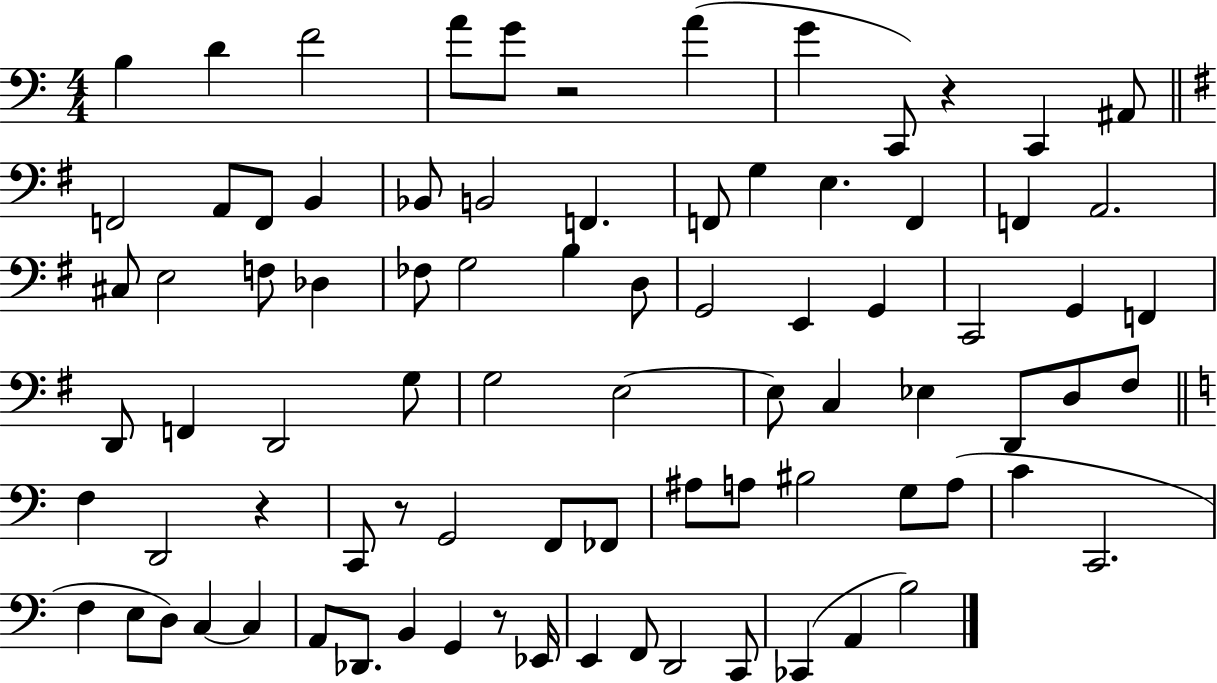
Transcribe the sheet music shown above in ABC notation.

X:1
T:
M:4/4
L:1/8
K:C clef=bass
B,2 D2 F4 | A G z4 (A2 | G2 C,,) z2 C,,2 ^A,, ||
K:Em clef=bass
=F,,4 A,, =F,, B,,2 | _B,, =B,,4 =F,,3 | =F,, G,2 E,3 =F,,2 | =F,,2 A,,6 |
^C, E,4 =F, _D,2 | _F, G,4 B,2 D, | G,,4 E,,2 G,,2 | C,,4 G,,2 =F,,2 |
D,, =F,,2 D,,4 G, | G,4 E,4- | E, C,2 _E,2 D,, D, F, ||
K:C clef=bass
F,2 D,,4 z2 | C,, z G,,4 F,, _F,, | ^A, =A, ^B,4 G, (=A, | C2 C,,6 |
F,2 E, D,) C,2- C,2 | A,, _D,,3/2 B,,2 G,,2 z _E,,/2 | E,,2 F,, D,,4 C,, | (_C,,2 A,,2 B,4) |]